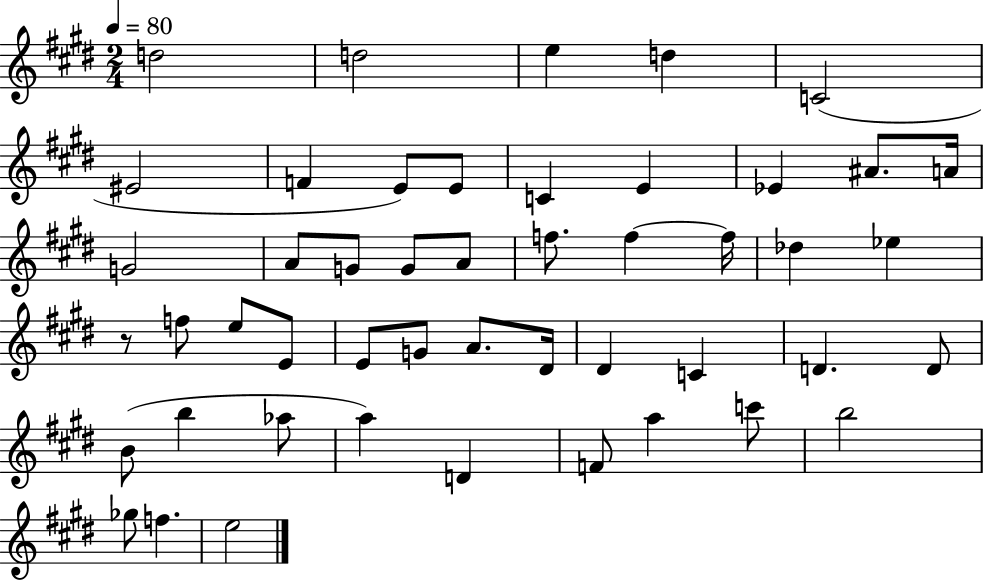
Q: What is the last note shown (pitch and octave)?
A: E5